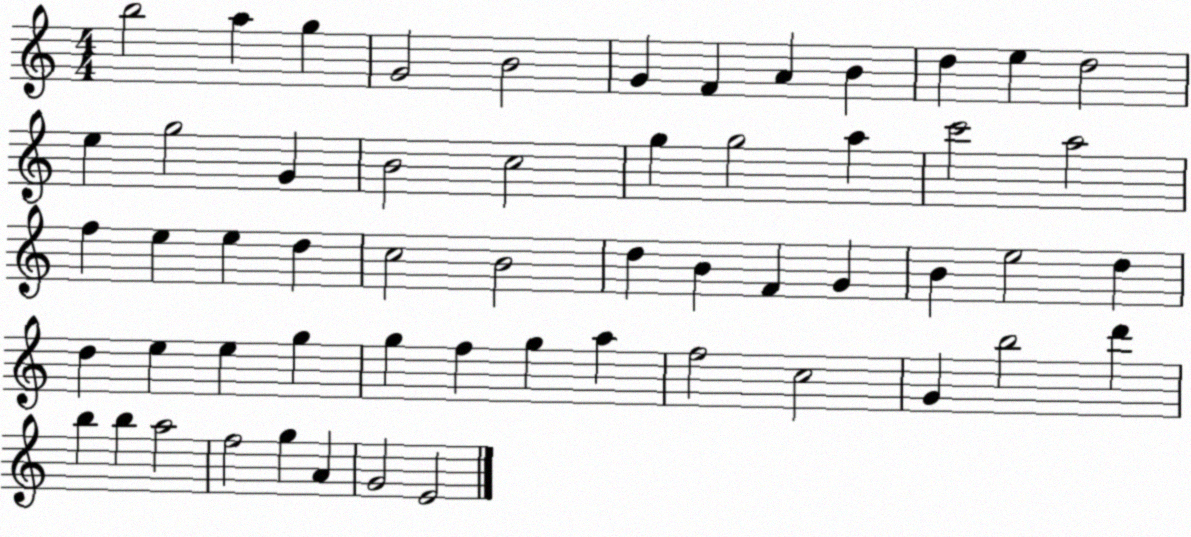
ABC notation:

X:1
T:
M:4/4
L:1/8
K:C
b4 a2 g2 | G4 B4 | G2 F2 A2 B2 | d2 e2 d4 |
e2 g4 G2 | B4 c4 | g2 g4 a2 | c'4 a4 |
f2 e2 e2 d2 | c4 B4 | d2 B2 F2 G2 | B2 e4 d2 |
d2 e2 e2 g2 | g2 f2 g2 a2 | f4 c4 | G2 b4 d'2 |
b2 b2 a4 | f4 g2 A2 | G4 E4 |]